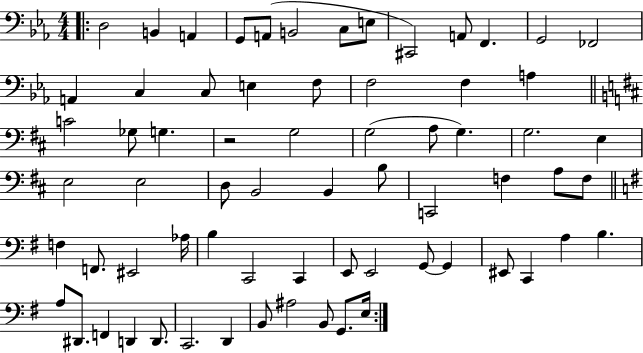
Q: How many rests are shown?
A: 1